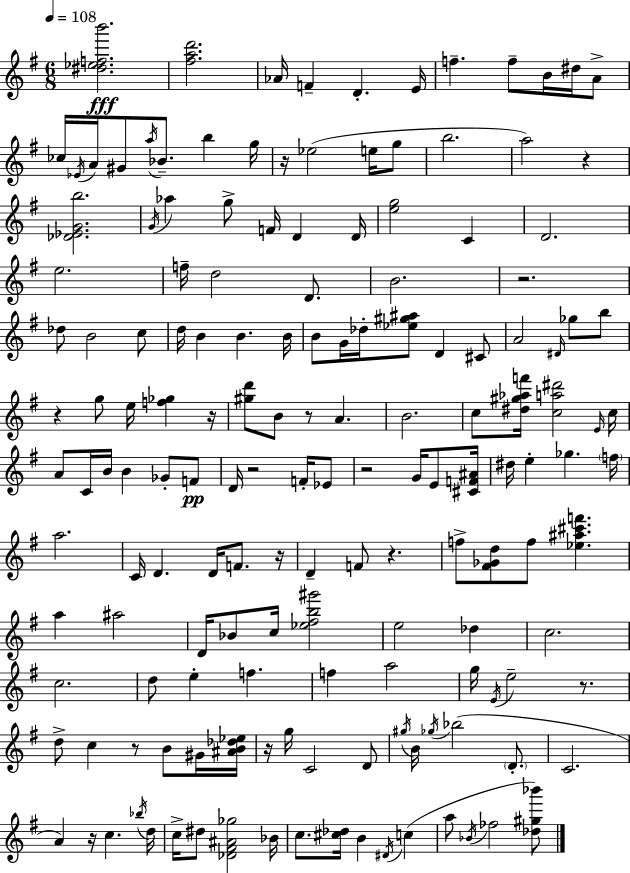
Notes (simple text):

[D#5,Eb5,F5,B6]/h. [F#5,A5,D6]/h. Ab4/s F4/q D4/q. E4/s F5/q. F5/e B4/s D#5/s A4/e Cb5/s {Eb4/s} A4/s G#4/e {A5/s} Bb4/e. B5/q G5/s R/s Eb5/h E5/s G5/e B5/h. A5/h R/q [Db4,Eb4,G4,B5]/h. {G4/s} Ab5/q G5/e F4/s D4/q D4/s [E5,G5]/h C4/q D4/h. E5/h. F5/s D5/h D4/e. B4/h. R/h. Db5/e B4/h C5/e D5/s B4/q B4/q. B4/s B4/e G4/s Db5/s [Eb5,G#5,A#5]/e D4/q C#4/e A4/h {D#4/s} Gb5/e B5/e R/q G5/e E5/s [F5,Gb5]/q R/s [G#5,D6]/e B4/e R/e A4/q. B4/h. C5/e [D#5,G#5,Ab5,F6]/s [C5,A5,D#6]/h {E4/s} C5/s A4/e C4/s B4/s B4/q Gb4/e F4/e D4/s R/h F4/s Eb4/e R/h G4/s E4/e [C#4,F4,A#4]/s D#5/s E5/q Gb5/q. F5/s A5/h. C4/s D4/q. D4/s F4/e. R/s D4/q F4/e R/q. F5/e [F#4,Gb4,D5]/e F5/e [Eb5,A#5,C#6,F6]/q. A5/q A#5/h D4/s Bb4/e C5/s [Eb5,F#5,B5,G#6]/h E5/h Db5/q C5/h. C5/h. D5/e E5/q F5/q. F5/q A5/h G5/s {E4/s} E5/h R/e. D5/e C5/q R/e B4/e G#4/s [A#4,B4,Db5,Eb5]/s R/s G5/s C4/h D4/e {G#5/s} B4/s {Gb5/s} Bb5/h D4/e. C4/h. A4/q R/s C5/q. {Bb5/s} D5/s C5/s D#5/e [Db4,F#4,A#4,Gb5]/h Bb4/s C5/e. [C#5,Db5]/s B4/q {D#4/s} C5/q A5/e {Bb4/s} Fb5/h [Db5,G#5,Bb6]/e